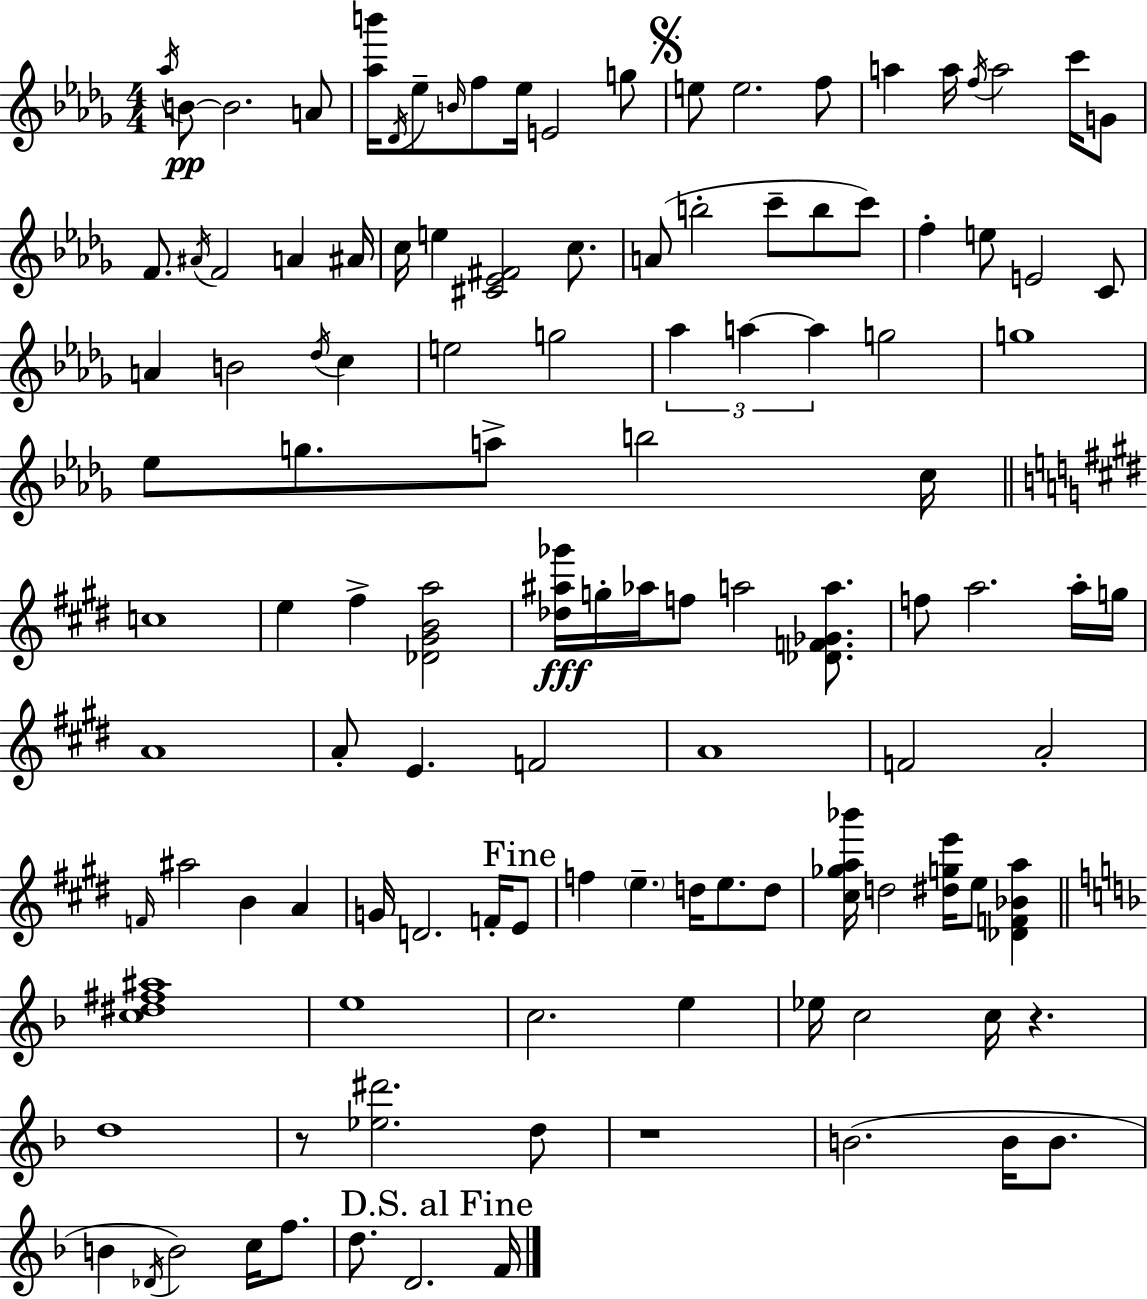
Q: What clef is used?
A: treble